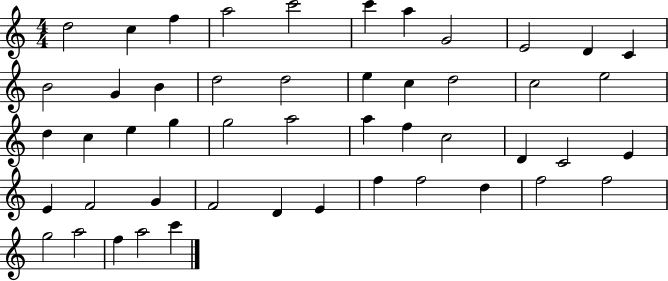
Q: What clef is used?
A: treble